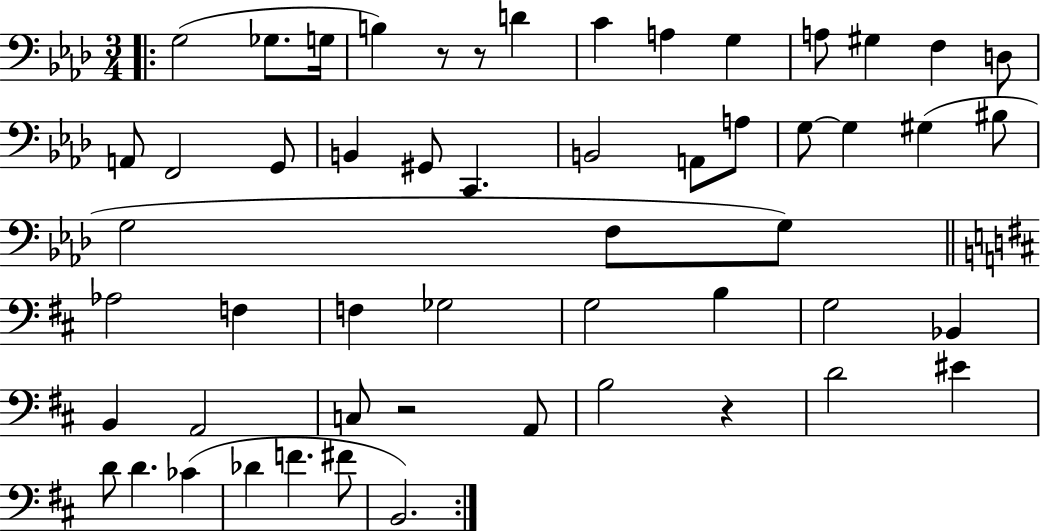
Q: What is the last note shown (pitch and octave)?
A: B2